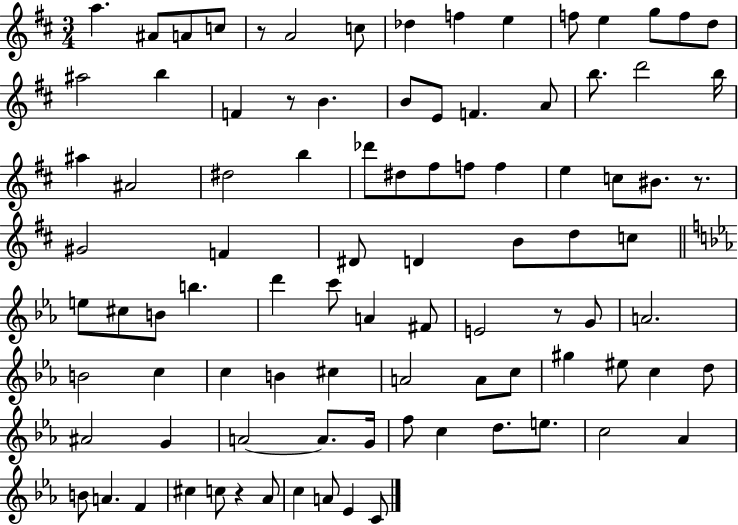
A5/q. A#4/e A4/e C5/e R/e A4/h C5/e Db5/q F5/q E5/q F5/e E5/q G5/e F5/e D5/e A#5/h B5/q F4/q R/e B4/q. B4/e E4/e F4/q. A4/e B5/e. D6/h B5/s A#5/q A#4/h D#5/h B5/q Db6/e D#5/e F#5/e F5/e F5/q E5/q C5/e B#4/e. R/e. G#4/h F4/q D#4/e D4/q B4/e D5/e C5/e E5/e C#5/e B4/e B5/q. D6/q C6/e A4/q F#4/e E4/h R/e G4/e A4/h. B4/h C5/q C5/q B4/q C#5/q A4/h A4/e C5/e G#5/q E#5/e C5/q D5/e A#4/h G4/q A4/h A4/e. G4/s F5/e C5/q D5/e. E5/e. C5/h Ab4/q B4/e A4/q. F4/q C#5/q C5/e R/q Ab4/e C5/q A4/e Eb4/q C4/e